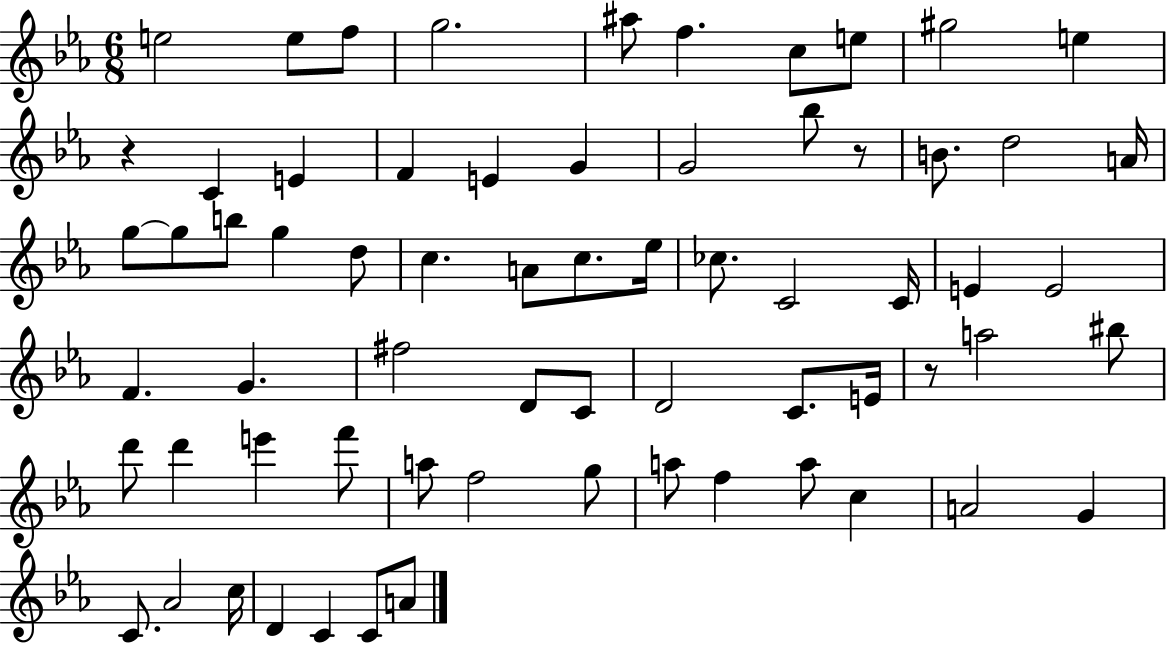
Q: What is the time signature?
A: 6/8